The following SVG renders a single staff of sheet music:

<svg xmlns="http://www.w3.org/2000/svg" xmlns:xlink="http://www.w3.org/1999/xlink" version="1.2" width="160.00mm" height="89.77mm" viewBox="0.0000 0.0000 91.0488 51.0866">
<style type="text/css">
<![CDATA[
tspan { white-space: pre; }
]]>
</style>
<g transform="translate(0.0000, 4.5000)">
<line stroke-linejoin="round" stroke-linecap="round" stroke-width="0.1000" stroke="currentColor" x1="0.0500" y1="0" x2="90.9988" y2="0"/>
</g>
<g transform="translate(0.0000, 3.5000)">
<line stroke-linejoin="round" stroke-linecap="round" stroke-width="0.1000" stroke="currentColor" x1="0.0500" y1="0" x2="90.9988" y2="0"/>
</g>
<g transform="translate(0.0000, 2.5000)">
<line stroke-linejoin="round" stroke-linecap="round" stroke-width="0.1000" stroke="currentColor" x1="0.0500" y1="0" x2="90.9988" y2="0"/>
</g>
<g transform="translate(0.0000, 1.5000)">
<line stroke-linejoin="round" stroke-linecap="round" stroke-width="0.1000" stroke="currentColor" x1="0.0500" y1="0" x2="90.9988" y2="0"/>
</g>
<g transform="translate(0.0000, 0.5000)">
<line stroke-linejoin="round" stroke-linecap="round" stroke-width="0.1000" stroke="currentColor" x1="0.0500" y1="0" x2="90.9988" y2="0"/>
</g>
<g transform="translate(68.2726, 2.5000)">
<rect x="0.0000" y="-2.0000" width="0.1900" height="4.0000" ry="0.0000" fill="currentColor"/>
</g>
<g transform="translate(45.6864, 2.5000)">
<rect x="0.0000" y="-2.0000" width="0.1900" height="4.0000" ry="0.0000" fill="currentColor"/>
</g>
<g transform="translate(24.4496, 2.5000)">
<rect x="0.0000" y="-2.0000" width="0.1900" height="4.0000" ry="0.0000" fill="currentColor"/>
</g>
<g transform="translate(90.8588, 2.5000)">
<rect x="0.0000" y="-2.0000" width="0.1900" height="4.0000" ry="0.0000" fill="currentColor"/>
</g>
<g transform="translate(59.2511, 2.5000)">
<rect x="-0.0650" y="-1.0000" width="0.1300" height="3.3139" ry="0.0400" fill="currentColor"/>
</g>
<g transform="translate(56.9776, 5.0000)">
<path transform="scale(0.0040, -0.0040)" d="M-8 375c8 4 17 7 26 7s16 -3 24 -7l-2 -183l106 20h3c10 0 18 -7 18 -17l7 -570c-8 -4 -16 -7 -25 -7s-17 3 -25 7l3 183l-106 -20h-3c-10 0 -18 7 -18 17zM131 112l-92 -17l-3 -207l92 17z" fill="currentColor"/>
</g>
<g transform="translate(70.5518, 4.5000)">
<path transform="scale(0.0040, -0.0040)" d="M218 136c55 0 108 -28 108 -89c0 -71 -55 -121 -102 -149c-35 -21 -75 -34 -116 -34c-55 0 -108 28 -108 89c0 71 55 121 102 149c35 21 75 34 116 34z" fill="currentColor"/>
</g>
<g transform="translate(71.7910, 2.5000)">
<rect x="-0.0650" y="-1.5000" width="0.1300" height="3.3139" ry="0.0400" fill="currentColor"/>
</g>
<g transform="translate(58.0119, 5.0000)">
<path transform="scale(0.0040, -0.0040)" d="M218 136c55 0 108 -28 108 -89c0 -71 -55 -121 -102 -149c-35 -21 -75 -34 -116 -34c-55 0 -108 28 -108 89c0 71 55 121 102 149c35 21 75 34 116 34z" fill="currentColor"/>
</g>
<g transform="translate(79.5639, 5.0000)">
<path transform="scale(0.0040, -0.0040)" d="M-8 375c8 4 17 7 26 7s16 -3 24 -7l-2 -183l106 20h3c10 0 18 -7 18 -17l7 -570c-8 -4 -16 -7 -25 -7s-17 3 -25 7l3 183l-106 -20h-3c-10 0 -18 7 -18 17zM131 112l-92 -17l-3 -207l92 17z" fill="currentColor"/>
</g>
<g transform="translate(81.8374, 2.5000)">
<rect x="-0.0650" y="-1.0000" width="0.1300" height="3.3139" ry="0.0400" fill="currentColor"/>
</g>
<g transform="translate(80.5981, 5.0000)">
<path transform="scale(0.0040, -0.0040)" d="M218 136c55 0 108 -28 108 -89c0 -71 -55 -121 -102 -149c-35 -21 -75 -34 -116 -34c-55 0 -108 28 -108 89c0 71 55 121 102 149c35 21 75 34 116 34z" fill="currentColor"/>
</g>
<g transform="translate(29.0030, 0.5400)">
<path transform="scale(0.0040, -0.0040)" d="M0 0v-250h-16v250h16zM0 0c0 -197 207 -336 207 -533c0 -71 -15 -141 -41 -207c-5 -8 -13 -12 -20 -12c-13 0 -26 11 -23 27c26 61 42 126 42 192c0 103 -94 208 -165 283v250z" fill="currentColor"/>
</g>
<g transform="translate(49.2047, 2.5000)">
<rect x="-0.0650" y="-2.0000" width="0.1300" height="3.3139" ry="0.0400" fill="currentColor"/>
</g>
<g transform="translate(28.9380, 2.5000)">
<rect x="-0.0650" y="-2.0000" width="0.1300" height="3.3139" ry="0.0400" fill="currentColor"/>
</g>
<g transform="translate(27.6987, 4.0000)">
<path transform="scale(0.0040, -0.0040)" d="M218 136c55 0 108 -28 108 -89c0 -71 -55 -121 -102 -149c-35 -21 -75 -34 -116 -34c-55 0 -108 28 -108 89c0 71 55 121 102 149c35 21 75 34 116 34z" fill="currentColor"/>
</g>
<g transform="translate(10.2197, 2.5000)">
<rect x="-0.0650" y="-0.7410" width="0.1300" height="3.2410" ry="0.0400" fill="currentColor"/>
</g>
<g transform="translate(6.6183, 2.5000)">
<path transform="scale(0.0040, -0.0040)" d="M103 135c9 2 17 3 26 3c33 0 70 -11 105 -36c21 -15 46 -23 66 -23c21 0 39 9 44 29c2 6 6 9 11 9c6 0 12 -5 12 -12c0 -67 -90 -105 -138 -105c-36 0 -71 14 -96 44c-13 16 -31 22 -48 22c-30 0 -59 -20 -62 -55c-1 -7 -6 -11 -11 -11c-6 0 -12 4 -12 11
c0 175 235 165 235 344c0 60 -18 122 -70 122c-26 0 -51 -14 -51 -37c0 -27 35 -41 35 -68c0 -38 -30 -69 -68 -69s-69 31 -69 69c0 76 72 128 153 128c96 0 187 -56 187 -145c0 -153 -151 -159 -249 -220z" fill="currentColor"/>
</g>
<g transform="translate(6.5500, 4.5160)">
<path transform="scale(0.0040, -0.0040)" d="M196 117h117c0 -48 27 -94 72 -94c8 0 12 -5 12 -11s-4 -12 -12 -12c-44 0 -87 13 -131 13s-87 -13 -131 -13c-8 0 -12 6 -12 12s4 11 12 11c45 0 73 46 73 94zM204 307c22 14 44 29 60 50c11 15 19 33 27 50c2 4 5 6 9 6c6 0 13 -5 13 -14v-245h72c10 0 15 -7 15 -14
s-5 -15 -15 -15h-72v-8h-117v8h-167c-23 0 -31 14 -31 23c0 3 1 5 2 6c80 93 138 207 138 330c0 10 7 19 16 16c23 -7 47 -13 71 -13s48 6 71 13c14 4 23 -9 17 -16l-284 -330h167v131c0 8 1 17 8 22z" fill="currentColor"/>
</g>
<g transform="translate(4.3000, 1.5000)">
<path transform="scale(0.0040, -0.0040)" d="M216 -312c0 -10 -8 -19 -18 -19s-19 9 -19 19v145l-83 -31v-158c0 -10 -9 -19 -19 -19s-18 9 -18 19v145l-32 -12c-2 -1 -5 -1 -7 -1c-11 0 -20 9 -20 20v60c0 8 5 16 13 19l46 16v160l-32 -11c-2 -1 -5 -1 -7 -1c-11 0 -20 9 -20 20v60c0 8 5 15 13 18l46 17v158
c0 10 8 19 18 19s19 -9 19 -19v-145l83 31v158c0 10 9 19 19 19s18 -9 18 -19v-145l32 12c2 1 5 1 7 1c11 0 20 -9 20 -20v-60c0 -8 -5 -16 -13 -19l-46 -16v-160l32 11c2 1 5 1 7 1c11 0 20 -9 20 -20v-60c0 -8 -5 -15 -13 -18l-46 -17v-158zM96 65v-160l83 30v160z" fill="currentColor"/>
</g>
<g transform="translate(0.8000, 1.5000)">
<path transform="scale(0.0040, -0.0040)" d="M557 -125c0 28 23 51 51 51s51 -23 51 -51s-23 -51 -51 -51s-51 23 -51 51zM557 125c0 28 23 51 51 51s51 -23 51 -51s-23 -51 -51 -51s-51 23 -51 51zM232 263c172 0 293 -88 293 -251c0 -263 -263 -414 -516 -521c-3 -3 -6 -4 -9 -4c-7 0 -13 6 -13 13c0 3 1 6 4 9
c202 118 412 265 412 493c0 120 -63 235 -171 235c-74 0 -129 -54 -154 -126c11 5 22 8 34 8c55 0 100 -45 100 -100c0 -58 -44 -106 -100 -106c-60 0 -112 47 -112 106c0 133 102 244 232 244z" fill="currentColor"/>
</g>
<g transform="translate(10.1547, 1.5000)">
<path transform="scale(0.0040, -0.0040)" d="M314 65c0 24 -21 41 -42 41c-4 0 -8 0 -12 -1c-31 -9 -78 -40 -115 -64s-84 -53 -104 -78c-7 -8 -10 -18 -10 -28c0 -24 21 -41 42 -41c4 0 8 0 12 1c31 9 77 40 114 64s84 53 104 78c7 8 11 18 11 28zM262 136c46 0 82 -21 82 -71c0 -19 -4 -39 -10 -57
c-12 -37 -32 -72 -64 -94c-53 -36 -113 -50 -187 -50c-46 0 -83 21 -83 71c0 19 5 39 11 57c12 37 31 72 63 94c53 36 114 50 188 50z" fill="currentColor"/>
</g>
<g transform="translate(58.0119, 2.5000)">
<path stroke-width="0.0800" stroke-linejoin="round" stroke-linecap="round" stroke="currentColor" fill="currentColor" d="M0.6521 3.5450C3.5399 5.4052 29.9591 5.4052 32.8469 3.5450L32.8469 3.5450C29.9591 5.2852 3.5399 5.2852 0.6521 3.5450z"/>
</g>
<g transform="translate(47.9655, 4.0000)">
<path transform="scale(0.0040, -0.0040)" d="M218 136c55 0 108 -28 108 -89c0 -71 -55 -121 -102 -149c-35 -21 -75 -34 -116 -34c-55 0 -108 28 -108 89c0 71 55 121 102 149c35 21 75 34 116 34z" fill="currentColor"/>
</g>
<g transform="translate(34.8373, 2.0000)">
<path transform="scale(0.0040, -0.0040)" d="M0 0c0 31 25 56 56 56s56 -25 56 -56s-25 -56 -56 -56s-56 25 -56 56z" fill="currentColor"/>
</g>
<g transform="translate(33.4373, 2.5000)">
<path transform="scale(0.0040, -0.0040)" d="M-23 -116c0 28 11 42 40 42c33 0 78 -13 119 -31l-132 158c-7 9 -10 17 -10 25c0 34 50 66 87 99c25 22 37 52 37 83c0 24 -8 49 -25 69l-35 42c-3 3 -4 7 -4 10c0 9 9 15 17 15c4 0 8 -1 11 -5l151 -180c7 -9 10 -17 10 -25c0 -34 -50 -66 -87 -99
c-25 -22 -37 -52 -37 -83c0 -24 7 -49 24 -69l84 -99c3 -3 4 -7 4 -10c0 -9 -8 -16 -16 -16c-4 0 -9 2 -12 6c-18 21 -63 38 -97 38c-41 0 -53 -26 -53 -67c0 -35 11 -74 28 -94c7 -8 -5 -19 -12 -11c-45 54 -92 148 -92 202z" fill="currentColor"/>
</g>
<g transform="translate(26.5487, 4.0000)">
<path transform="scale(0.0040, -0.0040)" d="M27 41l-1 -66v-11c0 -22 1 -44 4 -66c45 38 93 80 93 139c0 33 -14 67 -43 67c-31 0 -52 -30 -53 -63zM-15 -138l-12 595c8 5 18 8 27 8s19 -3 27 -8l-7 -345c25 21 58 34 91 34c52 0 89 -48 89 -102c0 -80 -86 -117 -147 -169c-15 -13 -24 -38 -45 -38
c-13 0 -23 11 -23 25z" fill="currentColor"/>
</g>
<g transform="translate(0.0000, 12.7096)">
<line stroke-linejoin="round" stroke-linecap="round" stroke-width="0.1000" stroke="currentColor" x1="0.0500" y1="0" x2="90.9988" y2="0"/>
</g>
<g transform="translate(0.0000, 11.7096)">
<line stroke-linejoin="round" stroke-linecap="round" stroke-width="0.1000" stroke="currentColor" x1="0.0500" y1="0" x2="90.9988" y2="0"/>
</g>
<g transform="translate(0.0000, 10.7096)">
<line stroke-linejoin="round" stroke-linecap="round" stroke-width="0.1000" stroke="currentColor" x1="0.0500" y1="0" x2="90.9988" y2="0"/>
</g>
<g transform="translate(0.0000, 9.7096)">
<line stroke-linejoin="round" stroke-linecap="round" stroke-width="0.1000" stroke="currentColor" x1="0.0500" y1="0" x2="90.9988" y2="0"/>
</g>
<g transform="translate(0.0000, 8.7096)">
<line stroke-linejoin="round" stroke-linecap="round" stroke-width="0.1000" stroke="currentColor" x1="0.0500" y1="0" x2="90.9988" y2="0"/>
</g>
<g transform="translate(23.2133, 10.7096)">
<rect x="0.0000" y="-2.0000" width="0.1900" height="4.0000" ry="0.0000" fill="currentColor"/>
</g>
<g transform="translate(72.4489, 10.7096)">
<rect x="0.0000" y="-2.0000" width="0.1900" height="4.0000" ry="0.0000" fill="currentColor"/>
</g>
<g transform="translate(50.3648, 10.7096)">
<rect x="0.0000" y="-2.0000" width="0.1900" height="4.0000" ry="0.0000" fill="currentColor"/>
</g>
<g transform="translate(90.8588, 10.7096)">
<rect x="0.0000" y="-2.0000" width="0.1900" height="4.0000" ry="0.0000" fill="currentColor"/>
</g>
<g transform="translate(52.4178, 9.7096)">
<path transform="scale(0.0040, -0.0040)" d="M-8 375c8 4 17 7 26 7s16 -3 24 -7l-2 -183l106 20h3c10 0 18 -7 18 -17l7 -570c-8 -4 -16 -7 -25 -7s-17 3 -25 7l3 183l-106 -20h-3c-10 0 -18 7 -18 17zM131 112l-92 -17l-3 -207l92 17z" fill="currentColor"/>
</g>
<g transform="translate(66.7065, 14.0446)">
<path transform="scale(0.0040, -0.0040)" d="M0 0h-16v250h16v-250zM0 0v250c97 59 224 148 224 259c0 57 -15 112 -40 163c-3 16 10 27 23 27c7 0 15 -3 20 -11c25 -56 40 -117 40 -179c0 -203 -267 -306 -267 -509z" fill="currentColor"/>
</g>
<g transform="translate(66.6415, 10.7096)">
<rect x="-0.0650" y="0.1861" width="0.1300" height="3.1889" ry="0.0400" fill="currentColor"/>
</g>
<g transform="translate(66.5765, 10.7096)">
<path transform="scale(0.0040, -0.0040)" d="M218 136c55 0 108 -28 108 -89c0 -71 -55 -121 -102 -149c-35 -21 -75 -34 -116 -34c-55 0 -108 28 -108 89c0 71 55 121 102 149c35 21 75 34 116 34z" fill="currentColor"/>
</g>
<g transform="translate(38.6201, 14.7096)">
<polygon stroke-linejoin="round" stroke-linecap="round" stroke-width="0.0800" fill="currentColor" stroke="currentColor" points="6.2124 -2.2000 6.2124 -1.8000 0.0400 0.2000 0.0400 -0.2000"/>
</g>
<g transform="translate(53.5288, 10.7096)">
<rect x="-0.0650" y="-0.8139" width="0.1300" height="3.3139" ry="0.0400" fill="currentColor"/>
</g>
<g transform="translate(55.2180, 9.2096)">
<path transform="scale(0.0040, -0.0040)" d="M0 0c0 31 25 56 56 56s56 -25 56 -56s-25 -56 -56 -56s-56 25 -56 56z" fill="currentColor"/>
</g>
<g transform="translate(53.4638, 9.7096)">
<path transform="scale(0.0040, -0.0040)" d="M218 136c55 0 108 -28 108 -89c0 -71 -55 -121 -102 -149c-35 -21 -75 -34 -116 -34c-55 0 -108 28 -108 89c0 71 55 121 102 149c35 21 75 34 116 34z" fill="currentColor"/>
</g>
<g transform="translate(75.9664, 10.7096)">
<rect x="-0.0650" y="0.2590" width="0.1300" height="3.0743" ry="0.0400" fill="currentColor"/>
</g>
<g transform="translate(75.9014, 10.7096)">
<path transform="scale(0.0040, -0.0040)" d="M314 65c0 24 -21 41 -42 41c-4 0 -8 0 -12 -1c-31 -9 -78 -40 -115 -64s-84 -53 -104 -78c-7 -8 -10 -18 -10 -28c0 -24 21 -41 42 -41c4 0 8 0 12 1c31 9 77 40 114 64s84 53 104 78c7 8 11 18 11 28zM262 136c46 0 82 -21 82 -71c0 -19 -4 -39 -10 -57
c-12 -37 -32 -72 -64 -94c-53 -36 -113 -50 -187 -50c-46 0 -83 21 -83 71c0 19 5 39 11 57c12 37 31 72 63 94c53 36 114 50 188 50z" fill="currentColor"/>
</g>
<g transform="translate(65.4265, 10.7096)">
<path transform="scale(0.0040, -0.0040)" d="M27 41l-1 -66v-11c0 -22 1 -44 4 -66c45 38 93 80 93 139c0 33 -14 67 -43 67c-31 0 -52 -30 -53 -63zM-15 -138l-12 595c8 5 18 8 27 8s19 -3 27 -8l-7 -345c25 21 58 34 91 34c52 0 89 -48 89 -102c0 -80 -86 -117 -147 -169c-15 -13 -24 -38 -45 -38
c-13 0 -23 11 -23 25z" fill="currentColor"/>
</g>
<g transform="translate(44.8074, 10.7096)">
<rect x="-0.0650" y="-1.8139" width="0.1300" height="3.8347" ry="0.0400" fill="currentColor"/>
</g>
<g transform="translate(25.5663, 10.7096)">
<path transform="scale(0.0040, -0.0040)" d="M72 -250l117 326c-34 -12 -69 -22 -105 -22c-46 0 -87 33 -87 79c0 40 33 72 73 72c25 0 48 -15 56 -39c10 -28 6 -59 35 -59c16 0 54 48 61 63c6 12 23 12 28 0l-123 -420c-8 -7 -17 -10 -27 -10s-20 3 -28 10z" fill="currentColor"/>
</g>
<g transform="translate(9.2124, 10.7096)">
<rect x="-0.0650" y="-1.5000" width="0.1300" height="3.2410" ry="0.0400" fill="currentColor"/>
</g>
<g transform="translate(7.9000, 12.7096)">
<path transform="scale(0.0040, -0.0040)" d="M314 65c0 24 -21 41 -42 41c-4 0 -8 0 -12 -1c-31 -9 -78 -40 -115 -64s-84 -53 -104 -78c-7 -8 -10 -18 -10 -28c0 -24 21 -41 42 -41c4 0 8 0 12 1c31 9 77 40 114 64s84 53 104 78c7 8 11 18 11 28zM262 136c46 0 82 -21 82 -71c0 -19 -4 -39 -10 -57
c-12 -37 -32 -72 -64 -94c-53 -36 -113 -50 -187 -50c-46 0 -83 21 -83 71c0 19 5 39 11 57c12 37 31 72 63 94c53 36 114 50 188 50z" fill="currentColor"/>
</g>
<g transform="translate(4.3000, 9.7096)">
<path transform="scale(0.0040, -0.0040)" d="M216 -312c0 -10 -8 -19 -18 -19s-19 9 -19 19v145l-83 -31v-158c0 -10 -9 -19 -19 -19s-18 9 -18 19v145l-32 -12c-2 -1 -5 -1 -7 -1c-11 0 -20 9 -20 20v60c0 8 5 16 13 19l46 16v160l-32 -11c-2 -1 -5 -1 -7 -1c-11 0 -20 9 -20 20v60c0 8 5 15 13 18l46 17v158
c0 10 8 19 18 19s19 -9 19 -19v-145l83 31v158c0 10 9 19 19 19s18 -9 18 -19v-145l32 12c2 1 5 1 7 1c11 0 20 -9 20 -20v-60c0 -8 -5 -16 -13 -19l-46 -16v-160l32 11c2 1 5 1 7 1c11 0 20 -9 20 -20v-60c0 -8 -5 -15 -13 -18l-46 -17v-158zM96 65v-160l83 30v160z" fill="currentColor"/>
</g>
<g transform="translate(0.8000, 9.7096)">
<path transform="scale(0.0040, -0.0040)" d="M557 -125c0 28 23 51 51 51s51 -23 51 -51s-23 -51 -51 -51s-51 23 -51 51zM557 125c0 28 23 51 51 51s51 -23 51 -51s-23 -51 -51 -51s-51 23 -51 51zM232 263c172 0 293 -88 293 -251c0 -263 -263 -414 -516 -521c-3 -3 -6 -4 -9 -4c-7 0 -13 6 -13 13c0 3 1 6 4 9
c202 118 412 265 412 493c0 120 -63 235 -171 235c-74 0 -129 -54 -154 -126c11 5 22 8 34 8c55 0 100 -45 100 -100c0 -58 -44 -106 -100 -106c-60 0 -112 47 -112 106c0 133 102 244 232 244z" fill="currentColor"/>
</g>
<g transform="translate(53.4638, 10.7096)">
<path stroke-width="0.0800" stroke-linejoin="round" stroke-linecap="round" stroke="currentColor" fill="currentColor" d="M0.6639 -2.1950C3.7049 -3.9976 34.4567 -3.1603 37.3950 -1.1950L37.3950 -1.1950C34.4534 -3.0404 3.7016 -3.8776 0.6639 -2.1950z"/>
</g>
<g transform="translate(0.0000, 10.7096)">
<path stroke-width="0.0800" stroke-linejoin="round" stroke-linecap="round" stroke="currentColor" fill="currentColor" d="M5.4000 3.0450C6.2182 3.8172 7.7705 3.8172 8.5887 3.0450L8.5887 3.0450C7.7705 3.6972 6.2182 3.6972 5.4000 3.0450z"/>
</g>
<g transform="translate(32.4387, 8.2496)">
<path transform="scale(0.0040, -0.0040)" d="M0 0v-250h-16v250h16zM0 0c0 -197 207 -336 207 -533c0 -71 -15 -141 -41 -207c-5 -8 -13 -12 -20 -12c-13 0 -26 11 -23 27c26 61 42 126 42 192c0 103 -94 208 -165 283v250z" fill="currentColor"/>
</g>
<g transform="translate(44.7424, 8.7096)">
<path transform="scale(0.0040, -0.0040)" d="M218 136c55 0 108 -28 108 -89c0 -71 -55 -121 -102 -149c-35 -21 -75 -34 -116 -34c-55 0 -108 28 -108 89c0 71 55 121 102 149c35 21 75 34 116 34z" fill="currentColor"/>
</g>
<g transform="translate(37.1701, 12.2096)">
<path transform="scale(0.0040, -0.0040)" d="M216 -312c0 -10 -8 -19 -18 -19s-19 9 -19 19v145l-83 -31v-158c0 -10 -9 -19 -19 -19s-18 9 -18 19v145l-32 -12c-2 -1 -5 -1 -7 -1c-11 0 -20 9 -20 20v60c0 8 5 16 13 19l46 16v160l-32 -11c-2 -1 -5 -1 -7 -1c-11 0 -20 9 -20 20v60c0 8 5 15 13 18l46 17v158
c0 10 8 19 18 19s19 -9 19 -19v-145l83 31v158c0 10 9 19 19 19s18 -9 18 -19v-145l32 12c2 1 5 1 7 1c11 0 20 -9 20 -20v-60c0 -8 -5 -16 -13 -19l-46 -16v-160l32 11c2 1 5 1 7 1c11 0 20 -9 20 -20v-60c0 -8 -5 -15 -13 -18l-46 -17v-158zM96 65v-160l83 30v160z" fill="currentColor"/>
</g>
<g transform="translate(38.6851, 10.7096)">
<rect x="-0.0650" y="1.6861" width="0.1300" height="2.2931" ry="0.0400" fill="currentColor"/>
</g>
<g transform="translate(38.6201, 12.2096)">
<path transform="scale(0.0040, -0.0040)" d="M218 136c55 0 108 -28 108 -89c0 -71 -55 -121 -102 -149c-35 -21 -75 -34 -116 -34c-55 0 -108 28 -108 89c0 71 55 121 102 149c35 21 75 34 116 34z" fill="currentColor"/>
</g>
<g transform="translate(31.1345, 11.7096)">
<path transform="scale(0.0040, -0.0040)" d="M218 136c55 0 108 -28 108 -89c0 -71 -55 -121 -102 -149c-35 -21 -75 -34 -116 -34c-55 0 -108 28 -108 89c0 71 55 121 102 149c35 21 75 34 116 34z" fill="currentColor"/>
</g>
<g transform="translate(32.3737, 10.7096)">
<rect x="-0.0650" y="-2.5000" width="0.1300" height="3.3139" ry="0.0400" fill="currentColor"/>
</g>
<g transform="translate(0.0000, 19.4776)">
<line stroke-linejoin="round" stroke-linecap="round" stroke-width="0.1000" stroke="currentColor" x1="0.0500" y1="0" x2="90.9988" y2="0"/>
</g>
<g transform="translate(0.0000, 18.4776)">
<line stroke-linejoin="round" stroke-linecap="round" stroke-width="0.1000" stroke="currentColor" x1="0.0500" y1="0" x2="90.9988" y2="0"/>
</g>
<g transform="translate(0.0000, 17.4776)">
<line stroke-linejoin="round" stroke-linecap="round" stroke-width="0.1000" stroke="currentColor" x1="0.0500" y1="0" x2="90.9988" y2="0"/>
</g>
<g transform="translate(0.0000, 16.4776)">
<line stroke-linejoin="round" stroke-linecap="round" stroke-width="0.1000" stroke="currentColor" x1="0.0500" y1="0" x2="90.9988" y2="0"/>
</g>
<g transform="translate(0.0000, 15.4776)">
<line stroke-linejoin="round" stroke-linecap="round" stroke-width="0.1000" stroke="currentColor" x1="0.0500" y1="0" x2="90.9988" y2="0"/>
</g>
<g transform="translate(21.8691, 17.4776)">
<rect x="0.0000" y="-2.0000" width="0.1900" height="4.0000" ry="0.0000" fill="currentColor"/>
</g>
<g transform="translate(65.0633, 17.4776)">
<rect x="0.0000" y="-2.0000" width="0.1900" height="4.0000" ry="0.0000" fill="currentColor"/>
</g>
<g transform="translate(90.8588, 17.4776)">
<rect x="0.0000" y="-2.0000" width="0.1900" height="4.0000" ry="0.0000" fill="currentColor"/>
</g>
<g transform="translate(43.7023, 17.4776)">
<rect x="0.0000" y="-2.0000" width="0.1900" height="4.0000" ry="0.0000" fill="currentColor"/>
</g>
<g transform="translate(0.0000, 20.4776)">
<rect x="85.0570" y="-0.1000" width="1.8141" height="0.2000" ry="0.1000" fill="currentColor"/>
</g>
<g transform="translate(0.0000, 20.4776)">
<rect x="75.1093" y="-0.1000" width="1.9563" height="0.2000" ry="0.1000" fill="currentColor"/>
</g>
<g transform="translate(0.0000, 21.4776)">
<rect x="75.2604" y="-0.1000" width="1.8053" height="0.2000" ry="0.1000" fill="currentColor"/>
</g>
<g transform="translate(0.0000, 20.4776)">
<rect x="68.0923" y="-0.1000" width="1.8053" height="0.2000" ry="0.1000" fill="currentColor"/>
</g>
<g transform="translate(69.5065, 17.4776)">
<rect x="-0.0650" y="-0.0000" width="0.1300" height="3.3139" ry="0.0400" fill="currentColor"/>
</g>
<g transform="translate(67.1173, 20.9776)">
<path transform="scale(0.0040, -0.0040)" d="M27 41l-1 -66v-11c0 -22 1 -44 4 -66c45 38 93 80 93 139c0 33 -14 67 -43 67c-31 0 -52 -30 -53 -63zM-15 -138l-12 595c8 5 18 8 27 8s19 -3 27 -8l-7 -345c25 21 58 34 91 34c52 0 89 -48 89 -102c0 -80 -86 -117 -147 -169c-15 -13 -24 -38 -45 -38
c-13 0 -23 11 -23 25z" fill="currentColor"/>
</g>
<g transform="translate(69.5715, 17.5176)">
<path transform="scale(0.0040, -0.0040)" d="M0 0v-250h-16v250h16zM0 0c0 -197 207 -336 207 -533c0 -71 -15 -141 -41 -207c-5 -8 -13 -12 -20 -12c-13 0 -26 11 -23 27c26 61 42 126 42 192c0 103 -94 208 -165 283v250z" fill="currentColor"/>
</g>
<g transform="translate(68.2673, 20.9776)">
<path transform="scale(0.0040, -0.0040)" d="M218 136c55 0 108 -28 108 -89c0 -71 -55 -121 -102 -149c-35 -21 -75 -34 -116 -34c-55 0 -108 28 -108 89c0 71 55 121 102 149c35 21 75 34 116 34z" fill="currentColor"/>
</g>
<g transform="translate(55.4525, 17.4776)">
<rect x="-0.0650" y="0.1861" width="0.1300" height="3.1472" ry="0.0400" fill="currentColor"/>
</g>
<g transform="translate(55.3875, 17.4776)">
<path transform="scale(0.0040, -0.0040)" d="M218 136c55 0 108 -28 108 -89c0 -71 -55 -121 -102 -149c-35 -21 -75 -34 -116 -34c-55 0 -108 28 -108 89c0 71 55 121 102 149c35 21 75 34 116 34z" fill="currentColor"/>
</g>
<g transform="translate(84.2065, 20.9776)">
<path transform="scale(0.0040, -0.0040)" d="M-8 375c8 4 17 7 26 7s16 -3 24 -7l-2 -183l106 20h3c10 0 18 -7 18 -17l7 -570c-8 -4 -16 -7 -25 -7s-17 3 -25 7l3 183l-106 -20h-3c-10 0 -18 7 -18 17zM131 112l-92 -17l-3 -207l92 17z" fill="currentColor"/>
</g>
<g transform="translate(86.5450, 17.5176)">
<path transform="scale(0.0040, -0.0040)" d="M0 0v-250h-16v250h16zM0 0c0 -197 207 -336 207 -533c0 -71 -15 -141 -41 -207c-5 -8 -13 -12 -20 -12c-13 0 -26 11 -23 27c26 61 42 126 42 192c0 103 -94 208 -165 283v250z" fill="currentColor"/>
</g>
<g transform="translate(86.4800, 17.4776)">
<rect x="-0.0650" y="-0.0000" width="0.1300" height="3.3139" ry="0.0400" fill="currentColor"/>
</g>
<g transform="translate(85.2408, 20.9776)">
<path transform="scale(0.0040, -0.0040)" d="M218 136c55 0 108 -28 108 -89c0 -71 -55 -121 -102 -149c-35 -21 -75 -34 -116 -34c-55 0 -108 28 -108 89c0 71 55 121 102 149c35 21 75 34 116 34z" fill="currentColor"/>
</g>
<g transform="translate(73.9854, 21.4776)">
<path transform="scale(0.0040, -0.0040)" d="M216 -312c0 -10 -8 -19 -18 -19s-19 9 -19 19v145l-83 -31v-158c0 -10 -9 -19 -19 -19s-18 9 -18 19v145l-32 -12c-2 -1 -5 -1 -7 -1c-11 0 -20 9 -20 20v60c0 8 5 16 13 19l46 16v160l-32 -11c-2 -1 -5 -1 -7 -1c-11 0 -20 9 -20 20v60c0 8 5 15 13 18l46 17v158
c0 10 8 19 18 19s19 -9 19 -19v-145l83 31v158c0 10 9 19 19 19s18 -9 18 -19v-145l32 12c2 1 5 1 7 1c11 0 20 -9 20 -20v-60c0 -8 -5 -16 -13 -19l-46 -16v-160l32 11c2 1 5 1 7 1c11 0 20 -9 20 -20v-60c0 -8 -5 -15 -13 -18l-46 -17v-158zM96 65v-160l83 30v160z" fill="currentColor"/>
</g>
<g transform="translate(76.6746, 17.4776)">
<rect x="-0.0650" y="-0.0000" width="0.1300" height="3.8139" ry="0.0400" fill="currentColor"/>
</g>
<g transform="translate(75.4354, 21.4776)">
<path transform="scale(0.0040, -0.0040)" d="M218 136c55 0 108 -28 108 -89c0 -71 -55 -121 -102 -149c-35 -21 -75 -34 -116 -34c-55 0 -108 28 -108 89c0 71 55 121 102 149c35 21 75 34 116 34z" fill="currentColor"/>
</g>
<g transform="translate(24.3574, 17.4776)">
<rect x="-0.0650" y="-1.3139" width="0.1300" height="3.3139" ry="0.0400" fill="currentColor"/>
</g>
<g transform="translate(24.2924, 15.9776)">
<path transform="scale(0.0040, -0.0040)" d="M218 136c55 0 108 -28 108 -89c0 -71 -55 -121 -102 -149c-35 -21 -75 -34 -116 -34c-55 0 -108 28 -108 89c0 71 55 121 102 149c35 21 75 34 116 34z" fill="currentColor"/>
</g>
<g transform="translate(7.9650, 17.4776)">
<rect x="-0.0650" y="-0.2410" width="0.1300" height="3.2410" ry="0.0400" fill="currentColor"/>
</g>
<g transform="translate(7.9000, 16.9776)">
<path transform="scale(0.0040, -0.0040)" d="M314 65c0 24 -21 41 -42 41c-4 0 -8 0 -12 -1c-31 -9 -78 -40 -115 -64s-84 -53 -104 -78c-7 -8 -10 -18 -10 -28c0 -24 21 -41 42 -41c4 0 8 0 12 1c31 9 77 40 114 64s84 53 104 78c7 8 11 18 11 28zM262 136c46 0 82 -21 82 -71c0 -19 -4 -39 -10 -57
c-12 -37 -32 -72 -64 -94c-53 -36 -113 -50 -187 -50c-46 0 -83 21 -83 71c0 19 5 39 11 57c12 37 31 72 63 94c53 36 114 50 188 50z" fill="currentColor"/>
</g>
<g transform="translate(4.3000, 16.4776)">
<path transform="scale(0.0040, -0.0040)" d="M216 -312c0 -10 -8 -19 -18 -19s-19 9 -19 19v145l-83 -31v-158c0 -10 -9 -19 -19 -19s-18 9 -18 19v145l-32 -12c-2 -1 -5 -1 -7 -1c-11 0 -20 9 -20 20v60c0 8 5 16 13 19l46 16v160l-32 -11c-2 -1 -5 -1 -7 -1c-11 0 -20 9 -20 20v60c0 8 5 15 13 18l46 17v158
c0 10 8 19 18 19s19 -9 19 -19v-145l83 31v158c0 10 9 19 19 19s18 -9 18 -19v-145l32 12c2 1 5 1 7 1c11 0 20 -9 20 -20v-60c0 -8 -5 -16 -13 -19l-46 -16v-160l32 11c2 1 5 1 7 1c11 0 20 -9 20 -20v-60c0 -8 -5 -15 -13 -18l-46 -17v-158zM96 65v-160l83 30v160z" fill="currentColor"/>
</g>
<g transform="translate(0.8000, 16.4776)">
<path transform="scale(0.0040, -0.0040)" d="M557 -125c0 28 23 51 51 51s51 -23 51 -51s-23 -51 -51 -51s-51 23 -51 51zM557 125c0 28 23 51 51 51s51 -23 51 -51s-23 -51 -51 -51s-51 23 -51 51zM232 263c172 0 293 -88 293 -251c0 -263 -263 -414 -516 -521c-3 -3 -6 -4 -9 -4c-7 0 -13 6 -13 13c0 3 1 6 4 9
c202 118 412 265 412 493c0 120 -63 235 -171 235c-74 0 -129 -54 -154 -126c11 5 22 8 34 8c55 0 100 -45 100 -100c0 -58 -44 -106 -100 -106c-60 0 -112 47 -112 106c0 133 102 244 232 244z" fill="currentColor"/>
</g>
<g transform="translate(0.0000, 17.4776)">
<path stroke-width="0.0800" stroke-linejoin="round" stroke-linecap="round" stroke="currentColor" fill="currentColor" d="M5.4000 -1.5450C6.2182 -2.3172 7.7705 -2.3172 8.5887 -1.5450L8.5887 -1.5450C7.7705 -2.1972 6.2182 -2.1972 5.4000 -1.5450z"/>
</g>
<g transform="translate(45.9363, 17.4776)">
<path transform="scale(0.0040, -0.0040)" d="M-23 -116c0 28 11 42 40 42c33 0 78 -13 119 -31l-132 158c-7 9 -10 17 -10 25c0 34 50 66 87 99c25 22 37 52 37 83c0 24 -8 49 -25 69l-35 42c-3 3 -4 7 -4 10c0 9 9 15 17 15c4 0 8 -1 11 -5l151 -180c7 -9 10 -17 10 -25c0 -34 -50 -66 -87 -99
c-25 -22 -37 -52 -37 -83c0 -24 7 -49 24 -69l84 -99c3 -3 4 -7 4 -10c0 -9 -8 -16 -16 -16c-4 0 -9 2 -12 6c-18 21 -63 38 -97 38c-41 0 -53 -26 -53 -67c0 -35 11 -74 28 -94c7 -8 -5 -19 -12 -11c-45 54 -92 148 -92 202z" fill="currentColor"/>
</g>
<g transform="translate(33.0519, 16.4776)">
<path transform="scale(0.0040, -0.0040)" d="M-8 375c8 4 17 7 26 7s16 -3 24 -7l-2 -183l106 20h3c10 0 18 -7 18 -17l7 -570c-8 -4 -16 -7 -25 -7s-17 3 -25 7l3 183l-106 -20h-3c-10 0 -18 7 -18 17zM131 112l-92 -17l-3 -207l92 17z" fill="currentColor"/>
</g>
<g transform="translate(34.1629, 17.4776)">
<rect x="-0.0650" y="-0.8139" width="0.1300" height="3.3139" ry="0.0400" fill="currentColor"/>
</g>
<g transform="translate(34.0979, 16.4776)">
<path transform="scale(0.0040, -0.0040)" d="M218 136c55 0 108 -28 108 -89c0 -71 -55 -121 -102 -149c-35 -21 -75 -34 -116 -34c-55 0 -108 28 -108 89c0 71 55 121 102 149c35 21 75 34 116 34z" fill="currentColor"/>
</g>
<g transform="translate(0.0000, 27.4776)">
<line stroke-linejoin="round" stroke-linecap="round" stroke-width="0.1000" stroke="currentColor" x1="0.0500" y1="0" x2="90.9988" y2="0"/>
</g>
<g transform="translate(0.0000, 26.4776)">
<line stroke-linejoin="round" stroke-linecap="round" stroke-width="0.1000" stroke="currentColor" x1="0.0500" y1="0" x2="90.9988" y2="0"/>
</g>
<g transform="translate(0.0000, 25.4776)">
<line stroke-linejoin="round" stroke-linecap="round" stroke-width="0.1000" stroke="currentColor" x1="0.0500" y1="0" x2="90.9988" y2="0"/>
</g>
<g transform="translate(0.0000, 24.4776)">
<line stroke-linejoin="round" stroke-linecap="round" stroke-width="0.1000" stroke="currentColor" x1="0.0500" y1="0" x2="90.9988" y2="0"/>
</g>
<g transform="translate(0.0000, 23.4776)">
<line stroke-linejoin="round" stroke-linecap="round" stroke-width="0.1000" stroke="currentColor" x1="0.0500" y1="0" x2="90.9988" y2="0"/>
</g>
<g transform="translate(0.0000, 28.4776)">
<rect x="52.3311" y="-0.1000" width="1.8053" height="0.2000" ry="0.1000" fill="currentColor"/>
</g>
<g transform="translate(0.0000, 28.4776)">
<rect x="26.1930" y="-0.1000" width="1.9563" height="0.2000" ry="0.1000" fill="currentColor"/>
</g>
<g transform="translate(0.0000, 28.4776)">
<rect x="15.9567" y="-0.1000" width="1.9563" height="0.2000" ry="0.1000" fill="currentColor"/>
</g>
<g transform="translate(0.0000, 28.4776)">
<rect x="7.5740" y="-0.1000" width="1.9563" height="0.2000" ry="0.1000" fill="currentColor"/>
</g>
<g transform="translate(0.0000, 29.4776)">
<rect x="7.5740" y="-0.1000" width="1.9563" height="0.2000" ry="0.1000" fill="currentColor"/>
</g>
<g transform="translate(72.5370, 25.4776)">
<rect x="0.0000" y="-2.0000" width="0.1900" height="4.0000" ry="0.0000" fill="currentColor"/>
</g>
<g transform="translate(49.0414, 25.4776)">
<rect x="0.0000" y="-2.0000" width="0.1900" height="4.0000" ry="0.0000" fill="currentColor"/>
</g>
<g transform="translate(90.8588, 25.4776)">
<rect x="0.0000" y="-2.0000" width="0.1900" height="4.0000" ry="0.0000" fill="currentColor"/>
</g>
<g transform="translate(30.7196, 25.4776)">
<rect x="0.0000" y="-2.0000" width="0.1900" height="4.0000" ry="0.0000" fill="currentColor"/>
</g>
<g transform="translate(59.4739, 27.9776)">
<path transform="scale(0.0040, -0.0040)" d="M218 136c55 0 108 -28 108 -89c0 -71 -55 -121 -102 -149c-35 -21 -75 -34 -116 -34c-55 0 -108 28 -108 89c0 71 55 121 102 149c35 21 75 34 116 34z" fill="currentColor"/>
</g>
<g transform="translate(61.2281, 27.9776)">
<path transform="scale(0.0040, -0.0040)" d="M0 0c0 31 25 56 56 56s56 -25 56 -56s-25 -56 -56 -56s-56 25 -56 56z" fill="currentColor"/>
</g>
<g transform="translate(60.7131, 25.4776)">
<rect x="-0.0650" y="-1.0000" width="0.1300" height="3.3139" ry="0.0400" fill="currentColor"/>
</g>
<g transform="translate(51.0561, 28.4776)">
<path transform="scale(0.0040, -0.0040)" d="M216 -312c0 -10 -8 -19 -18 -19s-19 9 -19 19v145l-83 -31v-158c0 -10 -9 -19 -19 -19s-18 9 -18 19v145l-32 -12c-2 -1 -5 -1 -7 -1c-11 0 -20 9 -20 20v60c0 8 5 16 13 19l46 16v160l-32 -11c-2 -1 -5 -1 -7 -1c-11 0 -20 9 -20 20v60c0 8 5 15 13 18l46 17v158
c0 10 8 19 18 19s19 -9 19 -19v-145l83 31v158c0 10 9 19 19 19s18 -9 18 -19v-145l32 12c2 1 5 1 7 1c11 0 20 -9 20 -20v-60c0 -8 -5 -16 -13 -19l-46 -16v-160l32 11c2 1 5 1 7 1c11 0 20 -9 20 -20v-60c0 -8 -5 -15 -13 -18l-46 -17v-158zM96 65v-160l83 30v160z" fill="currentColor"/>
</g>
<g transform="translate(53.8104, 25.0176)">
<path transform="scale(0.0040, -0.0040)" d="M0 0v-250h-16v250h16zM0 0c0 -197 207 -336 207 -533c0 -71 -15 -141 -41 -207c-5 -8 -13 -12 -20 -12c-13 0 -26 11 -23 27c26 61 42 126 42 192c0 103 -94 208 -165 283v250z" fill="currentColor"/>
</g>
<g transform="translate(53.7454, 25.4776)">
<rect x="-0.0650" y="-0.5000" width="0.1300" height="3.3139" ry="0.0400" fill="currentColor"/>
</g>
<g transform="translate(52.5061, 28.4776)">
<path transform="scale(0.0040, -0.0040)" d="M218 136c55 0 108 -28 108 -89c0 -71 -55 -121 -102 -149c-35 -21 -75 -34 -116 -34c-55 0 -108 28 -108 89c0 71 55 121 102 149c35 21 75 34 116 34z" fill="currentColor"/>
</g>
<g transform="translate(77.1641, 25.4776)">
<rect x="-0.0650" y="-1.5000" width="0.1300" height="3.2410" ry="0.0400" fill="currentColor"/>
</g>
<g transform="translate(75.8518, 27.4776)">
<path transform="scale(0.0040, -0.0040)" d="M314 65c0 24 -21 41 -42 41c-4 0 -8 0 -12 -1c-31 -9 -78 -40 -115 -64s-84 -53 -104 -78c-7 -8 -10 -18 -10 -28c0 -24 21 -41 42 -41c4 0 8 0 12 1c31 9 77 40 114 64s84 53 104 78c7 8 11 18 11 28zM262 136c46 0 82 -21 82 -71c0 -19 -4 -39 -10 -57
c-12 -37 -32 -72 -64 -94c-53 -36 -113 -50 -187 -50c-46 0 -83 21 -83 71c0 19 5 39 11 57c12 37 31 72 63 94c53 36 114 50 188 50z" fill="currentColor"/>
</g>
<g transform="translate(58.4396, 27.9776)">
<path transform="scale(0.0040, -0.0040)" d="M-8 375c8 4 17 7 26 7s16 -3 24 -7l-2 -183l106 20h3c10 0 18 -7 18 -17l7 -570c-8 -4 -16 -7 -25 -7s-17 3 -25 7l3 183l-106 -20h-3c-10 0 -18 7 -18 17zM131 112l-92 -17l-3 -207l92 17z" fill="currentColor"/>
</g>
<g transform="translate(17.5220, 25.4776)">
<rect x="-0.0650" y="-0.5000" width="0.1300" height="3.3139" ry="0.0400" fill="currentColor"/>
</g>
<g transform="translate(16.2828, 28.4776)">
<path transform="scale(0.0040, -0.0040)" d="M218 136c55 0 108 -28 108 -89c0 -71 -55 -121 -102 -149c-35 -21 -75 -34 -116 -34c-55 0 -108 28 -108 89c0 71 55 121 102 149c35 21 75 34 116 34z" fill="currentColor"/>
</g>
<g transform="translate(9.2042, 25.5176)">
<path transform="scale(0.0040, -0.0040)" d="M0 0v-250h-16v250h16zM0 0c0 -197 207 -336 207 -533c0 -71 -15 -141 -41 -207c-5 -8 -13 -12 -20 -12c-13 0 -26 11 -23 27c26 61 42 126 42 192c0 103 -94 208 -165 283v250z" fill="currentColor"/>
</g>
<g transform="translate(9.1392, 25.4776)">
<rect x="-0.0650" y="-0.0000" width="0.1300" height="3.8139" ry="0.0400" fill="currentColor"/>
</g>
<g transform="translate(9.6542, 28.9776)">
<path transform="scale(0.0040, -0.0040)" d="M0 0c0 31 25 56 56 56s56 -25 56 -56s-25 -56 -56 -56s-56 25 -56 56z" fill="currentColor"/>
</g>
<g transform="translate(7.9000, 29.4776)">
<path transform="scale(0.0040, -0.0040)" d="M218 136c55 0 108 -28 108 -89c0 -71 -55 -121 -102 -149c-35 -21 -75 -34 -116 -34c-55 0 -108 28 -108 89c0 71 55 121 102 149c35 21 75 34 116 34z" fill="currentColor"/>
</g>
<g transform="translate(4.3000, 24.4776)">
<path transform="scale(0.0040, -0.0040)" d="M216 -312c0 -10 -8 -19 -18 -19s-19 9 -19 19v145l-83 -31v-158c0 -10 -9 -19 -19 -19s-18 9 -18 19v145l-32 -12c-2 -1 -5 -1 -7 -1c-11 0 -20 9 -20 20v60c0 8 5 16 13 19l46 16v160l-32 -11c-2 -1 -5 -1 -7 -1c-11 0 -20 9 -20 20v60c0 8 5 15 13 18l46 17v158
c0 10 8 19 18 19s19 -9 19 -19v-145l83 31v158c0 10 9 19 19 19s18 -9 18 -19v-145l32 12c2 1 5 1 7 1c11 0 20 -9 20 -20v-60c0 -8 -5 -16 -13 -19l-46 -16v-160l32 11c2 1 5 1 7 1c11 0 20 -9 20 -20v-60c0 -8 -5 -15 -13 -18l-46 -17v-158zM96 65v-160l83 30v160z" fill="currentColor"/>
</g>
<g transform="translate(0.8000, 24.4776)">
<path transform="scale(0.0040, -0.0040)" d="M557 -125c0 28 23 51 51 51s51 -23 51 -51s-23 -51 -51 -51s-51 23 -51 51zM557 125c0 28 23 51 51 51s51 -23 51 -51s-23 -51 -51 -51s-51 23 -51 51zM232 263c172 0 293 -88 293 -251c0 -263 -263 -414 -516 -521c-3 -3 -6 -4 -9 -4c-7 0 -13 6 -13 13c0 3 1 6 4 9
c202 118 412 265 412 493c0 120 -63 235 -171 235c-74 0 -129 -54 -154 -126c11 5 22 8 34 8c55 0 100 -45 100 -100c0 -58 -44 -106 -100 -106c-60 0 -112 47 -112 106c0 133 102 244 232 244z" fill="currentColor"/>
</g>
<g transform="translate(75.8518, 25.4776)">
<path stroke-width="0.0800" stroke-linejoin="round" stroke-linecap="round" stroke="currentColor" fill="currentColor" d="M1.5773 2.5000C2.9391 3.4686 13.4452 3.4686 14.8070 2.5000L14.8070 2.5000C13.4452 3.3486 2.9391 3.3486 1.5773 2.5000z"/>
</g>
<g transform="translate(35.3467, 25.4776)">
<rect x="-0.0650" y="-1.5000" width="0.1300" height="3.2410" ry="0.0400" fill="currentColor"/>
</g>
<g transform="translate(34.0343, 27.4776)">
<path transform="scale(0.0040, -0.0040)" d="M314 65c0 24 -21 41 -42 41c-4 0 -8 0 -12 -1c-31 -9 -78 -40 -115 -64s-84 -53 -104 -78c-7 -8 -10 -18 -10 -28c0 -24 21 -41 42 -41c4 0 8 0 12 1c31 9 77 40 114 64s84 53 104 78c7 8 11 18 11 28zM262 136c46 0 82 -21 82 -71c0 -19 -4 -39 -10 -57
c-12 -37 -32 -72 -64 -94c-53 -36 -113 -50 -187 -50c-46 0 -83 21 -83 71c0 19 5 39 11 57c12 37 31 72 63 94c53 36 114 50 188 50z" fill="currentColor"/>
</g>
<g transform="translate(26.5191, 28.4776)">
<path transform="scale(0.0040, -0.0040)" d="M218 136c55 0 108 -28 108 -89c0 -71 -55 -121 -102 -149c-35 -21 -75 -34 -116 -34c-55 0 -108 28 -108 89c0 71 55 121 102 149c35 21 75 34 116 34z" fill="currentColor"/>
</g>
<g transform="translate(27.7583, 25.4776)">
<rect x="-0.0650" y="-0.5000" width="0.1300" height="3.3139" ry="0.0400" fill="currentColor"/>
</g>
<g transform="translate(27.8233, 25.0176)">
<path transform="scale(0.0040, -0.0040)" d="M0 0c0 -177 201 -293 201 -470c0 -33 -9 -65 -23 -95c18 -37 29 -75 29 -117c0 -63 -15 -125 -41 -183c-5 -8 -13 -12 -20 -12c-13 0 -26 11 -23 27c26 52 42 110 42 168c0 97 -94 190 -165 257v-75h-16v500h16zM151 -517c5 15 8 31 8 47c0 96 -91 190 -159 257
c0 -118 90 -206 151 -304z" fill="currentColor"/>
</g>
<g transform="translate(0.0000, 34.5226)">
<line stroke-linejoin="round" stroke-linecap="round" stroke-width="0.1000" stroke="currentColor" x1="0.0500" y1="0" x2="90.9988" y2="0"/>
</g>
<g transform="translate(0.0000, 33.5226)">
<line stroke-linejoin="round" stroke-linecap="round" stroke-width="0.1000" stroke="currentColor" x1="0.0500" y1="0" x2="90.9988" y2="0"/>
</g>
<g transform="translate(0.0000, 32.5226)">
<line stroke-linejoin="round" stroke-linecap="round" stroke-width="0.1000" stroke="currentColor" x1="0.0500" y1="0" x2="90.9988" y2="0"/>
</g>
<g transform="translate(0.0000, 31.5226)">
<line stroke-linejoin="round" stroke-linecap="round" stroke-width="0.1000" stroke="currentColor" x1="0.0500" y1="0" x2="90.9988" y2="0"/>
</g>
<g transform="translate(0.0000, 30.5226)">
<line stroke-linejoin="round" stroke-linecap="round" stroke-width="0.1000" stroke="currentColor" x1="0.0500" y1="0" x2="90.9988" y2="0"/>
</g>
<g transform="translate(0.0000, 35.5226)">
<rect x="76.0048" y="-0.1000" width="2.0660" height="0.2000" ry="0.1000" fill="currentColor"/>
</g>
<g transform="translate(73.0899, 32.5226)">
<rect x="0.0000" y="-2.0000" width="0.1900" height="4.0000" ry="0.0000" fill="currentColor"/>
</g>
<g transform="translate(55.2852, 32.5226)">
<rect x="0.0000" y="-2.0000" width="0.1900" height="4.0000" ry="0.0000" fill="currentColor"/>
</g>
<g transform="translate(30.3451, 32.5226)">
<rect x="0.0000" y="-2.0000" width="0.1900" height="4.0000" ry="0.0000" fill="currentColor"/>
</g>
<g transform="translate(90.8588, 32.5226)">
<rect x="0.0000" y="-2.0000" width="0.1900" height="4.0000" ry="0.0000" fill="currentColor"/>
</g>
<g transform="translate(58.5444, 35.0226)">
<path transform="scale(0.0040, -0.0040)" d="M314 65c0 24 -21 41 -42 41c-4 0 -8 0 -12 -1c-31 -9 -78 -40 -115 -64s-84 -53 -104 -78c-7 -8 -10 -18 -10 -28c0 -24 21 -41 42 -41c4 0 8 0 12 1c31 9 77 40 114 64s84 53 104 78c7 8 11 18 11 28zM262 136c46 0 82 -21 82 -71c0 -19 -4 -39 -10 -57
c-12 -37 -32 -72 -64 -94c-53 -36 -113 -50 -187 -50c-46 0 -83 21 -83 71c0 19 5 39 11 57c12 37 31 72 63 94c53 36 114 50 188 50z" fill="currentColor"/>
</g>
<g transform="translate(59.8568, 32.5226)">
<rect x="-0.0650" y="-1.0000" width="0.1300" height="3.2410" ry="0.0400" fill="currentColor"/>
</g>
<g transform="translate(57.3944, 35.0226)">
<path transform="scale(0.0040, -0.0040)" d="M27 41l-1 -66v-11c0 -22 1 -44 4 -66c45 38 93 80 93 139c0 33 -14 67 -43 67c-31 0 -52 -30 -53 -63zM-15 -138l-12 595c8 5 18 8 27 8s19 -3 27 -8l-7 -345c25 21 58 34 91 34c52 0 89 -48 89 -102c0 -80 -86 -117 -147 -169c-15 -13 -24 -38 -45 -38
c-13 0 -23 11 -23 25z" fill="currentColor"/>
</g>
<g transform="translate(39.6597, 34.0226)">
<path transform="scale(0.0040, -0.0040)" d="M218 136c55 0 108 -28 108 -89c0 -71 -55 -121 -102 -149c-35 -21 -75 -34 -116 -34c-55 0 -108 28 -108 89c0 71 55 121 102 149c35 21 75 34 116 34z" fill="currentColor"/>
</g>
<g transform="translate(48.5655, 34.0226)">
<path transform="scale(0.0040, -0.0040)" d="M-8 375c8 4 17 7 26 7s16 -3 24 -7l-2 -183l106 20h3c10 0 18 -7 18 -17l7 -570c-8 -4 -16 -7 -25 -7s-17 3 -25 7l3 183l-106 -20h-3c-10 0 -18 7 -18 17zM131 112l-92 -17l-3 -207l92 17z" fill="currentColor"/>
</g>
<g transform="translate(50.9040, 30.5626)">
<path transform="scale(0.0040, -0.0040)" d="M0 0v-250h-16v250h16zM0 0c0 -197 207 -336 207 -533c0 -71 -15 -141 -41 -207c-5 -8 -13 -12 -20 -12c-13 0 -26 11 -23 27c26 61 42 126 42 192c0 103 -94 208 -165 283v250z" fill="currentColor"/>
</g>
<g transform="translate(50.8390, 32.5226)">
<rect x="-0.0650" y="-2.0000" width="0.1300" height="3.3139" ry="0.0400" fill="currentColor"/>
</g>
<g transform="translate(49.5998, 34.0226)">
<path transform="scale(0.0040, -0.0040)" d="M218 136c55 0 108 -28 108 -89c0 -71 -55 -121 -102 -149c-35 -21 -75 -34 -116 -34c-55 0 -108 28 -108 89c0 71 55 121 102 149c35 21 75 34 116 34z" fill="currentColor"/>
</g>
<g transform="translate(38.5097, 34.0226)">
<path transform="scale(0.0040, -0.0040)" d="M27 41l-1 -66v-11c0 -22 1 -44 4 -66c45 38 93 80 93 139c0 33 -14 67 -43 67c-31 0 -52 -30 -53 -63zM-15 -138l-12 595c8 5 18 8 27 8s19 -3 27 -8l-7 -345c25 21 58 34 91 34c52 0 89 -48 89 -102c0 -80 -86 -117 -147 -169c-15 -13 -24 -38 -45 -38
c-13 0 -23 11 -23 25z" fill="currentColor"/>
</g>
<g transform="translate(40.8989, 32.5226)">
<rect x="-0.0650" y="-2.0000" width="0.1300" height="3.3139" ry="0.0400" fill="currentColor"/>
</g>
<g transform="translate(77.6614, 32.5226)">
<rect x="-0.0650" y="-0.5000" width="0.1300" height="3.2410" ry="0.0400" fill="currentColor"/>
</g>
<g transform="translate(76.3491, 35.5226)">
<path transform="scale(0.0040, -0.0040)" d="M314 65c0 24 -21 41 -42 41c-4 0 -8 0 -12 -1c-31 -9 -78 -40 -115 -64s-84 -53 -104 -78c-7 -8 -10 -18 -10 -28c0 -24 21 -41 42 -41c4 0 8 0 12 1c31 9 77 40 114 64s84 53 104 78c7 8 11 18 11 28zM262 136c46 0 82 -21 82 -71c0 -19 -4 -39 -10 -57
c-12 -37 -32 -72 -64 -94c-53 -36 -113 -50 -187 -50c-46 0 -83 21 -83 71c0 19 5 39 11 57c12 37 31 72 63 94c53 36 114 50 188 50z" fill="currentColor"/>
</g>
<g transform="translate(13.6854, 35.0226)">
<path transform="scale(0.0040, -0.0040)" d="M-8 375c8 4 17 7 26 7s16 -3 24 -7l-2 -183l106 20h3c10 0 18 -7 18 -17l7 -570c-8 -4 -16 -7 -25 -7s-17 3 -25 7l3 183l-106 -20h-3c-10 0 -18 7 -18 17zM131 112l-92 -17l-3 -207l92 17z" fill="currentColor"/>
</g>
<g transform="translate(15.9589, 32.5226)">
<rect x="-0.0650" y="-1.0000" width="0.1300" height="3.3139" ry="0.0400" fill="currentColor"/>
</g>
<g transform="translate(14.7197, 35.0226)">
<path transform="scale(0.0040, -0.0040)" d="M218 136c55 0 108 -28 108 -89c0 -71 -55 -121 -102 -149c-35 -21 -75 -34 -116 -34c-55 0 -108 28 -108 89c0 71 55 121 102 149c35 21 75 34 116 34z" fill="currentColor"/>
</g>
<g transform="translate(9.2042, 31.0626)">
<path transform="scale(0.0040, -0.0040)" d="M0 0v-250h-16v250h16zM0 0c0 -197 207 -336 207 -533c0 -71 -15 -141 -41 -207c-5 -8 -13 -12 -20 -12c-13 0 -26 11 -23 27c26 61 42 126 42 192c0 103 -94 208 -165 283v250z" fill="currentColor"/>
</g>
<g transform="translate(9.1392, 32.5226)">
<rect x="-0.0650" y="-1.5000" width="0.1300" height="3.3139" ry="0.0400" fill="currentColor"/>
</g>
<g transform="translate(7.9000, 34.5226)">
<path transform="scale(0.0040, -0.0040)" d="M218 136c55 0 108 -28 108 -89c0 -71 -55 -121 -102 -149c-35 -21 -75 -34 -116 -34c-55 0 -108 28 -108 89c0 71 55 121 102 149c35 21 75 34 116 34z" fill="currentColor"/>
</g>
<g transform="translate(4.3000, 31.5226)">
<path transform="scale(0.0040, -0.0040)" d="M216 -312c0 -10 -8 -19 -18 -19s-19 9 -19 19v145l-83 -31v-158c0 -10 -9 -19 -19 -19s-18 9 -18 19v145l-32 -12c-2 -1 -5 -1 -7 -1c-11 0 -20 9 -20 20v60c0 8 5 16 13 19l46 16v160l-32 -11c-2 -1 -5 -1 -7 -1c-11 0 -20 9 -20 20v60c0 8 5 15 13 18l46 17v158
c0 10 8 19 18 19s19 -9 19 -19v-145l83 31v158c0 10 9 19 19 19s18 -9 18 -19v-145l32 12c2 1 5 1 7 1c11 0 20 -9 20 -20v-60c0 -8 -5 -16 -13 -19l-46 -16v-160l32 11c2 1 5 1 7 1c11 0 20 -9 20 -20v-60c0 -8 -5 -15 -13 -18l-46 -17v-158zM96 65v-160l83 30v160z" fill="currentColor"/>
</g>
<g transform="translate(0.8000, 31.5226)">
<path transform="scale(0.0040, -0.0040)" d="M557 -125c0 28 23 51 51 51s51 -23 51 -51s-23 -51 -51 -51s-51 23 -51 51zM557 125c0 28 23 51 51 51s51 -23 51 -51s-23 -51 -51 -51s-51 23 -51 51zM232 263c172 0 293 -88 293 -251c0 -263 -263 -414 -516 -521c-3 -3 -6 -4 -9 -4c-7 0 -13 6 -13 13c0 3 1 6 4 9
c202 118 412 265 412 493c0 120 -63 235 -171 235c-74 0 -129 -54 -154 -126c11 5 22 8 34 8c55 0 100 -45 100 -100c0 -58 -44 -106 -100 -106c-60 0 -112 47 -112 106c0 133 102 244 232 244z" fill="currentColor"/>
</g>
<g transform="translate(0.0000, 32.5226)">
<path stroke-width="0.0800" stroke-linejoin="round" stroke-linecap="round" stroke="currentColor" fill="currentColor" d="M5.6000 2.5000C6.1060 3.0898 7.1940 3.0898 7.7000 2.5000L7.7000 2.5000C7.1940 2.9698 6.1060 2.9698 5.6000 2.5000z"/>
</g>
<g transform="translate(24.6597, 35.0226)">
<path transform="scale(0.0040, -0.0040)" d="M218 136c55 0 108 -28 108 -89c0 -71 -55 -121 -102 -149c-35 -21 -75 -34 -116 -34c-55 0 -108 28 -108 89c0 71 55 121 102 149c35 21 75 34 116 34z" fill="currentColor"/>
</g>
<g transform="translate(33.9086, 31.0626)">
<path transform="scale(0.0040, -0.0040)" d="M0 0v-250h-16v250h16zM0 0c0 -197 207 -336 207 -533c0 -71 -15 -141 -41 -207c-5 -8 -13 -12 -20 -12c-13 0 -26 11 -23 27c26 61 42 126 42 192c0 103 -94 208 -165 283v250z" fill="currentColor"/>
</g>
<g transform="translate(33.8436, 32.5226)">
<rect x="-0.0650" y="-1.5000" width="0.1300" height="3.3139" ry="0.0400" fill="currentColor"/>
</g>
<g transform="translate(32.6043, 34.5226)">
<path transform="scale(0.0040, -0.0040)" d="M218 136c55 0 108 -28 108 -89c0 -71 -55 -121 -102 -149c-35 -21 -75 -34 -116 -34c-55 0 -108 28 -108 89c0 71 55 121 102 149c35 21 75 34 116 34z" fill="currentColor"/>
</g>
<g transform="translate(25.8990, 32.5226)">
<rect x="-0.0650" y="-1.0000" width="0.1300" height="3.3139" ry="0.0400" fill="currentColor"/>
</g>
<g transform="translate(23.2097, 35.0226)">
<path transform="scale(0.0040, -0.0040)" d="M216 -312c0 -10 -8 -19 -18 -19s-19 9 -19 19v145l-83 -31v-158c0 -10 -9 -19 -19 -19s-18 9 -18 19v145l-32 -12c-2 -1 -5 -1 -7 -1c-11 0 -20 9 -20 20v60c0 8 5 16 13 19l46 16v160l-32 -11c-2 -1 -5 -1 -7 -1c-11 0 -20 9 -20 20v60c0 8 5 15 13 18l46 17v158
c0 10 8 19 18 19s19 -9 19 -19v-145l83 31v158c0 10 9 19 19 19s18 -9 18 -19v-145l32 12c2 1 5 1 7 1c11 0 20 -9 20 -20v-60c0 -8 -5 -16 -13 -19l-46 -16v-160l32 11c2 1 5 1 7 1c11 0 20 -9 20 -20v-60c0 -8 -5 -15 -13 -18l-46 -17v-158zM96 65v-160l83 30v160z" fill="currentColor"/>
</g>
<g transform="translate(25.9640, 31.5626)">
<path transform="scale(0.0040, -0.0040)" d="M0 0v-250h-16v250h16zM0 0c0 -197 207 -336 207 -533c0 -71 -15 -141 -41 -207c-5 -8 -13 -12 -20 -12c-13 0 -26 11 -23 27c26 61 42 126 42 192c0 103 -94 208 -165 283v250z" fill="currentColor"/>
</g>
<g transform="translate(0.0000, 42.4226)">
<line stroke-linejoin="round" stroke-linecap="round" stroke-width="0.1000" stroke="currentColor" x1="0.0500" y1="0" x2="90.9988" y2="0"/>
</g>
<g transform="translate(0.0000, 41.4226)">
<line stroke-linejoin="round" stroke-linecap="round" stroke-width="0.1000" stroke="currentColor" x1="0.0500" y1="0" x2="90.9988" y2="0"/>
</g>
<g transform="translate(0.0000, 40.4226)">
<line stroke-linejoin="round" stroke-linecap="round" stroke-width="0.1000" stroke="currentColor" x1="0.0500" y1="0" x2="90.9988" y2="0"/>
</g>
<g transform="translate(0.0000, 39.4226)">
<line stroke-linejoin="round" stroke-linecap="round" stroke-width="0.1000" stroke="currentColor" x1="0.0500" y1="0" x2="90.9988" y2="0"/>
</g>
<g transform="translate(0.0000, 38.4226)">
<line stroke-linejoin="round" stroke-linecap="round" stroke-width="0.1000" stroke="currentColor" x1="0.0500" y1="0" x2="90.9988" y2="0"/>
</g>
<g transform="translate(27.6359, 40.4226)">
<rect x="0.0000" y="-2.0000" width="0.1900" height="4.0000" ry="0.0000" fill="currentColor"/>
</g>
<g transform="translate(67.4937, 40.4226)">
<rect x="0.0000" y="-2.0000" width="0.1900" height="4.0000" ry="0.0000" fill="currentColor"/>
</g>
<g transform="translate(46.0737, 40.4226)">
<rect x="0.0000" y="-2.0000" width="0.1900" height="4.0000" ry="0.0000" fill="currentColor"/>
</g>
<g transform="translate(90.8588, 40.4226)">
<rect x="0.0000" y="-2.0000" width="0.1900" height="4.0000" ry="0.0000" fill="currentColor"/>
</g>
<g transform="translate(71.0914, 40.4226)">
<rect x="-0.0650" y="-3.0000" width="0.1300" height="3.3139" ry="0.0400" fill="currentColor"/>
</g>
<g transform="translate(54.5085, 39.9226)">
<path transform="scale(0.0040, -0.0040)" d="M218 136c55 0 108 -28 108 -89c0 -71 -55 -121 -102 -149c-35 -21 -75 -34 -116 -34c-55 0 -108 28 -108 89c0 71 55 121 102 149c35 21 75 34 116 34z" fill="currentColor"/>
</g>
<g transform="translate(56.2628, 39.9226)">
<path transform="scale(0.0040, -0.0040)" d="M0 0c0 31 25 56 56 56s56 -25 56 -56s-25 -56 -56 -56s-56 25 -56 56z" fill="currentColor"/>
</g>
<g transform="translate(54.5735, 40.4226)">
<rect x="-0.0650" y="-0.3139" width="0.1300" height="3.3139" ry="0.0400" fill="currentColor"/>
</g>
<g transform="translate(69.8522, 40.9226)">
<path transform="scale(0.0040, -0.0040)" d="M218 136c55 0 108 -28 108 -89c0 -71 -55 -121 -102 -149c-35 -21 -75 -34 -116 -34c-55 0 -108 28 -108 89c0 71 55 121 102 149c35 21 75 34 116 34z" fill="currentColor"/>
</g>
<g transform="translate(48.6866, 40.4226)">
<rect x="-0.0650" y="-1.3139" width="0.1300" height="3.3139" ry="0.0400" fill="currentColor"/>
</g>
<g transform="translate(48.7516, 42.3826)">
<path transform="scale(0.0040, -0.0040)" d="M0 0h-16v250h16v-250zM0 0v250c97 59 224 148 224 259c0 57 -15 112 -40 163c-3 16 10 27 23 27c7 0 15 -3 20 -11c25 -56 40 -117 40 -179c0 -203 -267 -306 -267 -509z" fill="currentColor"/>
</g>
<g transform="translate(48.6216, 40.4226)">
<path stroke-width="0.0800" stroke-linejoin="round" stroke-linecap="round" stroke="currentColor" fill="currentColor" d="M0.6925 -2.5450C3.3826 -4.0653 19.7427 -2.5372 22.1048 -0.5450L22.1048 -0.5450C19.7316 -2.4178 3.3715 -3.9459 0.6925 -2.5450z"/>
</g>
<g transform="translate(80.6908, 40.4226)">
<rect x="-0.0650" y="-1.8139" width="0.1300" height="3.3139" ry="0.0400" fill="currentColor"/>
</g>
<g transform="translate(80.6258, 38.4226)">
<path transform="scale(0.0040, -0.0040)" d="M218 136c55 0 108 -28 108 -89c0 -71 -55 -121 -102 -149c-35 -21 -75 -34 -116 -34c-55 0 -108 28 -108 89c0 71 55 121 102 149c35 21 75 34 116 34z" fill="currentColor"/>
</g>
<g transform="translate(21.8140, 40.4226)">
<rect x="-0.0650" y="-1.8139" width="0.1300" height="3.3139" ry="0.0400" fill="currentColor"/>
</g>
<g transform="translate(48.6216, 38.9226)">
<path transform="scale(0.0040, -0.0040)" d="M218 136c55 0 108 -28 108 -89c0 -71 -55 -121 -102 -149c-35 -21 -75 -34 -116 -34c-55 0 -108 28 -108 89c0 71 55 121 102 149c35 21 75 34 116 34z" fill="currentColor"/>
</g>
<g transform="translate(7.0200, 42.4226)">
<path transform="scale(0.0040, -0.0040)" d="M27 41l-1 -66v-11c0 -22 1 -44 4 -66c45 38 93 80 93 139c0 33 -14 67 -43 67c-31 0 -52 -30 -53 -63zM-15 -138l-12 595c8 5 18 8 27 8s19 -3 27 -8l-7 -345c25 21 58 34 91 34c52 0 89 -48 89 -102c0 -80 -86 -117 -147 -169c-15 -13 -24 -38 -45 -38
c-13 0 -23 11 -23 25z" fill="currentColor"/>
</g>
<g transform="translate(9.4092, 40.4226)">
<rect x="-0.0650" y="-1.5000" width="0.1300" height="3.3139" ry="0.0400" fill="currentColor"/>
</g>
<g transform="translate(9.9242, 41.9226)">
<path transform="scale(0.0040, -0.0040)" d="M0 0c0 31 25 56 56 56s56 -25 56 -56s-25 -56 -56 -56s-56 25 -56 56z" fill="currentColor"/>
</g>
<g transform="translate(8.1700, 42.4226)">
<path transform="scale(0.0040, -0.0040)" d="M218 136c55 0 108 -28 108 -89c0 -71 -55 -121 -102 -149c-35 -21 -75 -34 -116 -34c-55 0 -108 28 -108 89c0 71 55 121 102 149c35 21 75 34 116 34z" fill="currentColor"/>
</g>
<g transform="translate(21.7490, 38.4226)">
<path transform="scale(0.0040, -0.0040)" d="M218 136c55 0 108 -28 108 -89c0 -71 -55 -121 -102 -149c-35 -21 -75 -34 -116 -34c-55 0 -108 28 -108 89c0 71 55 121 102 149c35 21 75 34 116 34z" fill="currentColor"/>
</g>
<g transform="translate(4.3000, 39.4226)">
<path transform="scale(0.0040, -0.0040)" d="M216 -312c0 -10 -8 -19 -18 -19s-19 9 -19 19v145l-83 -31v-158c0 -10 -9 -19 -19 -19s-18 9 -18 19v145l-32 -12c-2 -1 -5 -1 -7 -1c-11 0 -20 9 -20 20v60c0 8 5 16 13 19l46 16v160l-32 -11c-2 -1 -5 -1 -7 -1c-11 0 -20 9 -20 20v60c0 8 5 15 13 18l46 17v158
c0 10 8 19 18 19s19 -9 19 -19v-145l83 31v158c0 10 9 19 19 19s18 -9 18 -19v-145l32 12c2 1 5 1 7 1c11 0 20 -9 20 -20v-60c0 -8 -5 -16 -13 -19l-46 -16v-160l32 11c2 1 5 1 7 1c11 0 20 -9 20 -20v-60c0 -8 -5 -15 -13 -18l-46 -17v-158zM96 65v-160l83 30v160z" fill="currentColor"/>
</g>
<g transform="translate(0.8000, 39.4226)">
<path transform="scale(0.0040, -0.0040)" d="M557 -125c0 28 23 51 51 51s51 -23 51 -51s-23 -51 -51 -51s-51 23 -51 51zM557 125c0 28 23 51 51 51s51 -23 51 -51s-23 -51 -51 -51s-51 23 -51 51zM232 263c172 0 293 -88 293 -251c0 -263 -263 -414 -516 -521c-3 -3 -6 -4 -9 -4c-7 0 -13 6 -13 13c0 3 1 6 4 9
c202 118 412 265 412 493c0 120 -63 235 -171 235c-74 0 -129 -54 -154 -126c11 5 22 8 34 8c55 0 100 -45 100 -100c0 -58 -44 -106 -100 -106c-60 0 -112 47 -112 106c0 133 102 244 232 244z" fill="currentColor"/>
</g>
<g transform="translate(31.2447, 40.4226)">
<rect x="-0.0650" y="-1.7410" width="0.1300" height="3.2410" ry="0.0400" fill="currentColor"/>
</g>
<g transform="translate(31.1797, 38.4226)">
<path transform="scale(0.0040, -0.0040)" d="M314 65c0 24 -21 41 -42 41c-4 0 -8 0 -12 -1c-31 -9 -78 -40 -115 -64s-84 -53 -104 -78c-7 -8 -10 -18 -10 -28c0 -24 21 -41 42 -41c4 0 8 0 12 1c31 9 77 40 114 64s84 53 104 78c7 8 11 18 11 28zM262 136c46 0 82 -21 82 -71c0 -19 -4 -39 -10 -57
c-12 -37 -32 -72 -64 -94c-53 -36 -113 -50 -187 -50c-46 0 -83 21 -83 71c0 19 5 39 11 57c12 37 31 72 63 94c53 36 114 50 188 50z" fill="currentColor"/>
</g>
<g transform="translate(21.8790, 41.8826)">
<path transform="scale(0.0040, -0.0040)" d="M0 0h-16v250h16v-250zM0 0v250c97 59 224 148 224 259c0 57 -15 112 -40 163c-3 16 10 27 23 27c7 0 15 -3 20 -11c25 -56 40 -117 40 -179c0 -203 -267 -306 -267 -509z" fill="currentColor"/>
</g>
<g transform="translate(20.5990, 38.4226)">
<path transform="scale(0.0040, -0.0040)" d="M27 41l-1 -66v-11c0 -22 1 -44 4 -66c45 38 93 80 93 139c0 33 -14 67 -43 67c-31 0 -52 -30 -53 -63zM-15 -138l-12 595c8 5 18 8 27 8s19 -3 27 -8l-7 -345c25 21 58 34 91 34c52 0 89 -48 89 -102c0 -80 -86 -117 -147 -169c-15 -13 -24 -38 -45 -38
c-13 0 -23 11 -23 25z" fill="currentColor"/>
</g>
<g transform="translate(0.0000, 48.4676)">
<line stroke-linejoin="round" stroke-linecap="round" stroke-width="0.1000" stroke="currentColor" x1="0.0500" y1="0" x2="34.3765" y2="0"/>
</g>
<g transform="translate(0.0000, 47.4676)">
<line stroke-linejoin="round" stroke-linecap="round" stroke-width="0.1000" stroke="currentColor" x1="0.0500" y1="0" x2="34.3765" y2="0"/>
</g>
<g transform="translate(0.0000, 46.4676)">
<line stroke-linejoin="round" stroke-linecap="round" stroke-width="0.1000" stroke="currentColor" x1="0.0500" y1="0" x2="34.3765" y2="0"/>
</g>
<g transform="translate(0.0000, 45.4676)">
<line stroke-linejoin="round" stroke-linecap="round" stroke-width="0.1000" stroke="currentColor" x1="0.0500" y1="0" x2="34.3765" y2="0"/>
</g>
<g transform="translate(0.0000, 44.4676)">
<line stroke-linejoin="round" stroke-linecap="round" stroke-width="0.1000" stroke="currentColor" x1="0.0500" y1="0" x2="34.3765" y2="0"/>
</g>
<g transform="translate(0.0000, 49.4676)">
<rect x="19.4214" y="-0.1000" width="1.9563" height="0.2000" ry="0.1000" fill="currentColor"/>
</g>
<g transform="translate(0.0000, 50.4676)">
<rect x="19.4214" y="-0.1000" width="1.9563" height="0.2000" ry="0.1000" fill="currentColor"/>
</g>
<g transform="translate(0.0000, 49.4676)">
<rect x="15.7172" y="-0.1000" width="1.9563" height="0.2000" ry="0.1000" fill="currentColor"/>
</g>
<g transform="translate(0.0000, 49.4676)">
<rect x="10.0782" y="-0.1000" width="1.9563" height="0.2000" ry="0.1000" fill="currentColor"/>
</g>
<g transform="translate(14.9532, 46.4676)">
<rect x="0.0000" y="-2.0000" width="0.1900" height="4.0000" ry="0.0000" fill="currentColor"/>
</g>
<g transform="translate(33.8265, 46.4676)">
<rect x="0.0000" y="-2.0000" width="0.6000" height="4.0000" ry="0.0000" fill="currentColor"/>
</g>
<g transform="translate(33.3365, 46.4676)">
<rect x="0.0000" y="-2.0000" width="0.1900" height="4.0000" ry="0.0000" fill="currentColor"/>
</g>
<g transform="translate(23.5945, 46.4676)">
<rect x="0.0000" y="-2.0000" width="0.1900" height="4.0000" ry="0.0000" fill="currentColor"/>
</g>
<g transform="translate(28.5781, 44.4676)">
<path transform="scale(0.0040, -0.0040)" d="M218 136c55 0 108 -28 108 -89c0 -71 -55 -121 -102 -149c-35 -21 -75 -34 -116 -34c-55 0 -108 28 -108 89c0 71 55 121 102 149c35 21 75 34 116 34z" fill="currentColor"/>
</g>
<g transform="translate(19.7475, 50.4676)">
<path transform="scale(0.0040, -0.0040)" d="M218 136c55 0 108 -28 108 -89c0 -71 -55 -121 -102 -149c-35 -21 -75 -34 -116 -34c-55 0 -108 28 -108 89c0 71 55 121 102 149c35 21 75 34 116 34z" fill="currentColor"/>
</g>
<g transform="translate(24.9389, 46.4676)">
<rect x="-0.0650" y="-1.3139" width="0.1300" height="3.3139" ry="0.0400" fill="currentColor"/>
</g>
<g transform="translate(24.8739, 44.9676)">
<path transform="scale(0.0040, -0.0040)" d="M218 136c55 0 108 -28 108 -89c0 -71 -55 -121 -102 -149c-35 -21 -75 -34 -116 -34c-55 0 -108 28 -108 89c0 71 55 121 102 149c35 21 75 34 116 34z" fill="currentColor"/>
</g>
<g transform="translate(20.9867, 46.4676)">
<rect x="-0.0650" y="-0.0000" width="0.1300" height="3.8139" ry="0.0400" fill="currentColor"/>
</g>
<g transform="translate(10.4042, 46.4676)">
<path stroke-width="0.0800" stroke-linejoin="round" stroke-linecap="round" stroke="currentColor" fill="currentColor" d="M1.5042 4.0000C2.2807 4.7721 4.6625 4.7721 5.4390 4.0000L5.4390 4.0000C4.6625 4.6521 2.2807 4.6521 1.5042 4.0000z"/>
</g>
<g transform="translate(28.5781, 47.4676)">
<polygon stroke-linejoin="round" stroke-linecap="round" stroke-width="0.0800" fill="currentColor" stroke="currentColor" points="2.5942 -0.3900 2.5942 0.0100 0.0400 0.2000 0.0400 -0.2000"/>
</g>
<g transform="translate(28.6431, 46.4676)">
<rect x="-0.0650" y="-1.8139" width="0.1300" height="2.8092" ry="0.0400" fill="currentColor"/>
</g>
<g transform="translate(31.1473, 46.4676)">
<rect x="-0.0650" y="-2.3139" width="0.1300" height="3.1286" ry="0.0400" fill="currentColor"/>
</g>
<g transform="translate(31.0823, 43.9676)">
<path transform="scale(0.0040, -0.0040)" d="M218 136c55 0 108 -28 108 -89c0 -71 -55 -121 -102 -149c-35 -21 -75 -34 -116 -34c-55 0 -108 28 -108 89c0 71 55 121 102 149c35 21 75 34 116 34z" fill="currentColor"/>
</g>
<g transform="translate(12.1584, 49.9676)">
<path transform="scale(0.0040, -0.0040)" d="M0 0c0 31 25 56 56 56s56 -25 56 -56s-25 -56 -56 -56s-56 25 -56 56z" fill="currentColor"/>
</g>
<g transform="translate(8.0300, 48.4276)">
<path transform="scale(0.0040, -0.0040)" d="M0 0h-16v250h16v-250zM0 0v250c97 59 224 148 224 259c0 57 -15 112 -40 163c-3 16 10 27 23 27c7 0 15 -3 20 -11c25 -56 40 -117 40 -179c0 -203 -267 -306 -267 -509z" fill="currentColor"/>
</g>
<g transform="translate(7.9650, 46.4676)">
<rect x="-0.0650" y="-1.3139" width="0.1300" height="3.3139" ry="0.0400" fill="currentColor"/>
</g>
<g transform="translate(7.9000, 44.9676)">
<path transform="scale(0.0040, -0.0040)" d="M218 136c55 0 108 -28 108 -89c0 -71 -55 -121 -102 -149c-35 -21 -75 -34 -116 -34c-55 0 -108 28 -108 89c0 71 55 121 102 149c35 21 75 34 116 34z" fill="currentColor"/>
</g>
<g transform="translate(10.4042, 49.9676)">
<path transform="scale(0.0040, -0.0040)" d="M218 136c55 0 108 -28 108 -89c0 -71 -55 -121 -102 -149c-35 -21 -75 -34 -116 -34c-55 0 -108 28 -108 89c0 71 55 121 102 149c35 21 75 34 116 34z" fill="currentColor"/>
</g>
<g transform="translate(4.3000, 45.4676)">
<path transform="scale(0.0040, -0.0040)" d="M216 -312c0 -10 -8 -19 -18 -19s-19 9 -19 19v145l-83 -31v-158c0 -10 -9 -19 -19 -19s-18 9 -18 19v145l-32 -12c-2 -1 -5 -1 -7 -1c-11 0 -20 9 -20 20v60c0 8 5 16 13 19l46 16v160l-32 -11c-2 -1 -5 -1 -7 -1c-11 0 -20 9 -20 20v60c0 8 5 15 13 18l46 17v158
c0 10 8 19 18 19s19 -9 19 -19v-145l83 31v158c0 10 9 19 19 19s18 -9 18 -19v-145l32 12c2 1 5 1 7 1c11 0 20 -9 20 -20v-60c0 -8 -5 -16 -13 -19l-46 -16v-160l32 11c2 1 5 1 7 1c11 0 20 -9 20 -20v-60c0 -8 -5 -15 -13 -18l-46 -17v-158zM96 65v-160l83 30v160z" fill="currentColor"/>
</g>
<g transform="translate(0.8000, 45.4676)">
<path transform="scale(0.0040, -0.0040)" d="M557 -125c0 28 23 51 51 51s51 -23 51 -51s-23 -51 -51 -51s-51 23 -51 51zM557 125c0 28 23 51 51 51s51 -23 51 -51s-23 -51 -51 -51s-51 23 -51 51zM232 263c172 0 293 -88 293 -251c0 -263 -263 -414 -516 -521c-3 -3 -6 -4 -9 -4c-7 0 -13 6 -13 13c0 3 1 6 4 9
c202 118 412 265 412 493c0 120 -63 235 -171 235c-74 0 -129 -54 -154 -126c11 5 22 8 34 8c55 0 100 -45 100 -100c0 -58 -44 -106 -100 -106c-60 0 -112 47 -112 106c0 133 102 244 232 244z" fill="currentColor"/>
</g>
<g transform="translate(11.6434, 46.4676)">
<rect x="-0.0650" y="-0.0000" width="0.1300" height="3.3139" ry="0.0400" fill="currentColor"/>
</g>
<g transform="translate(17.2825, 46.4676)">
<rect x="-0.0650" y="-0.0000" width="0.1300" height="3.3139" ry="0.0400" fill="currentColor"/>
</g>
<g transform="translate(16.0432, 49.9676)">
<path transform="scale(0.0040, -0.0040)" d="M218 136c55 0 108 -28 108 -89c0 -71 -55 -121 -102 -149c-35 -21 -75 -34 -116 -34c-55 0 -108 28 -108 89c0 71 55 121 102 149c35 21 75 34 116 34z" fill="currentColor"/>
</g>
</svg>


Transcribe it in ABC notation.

X:1
T:
M:2/4
L:1/8
K:G clef=bass
F,4 | _A,, z3 | A,,2 (=F,,2 | G,,2 =F,,2 |
G,,4) | z B,, ^A,, =A, | (=F,3 _D, | D,4 |
E,4) | G,2 =F,2 | z2 D,2 | _D,, ^C,,2 =D,, |
C,,3/2 E,,2 E,,/2 | G,,4 | ^E,, =F,,3 | G,,4- |
G,, =F,,2 ^F,, | G,, _A,,2 =A,, | _F,,4 | E,,4 |
_G,,3 _A, | A,4 | (G, E,3 | C,2) A,2 |
G, D,,3- | D,,2 C,,2 | G,2 A, B, |]